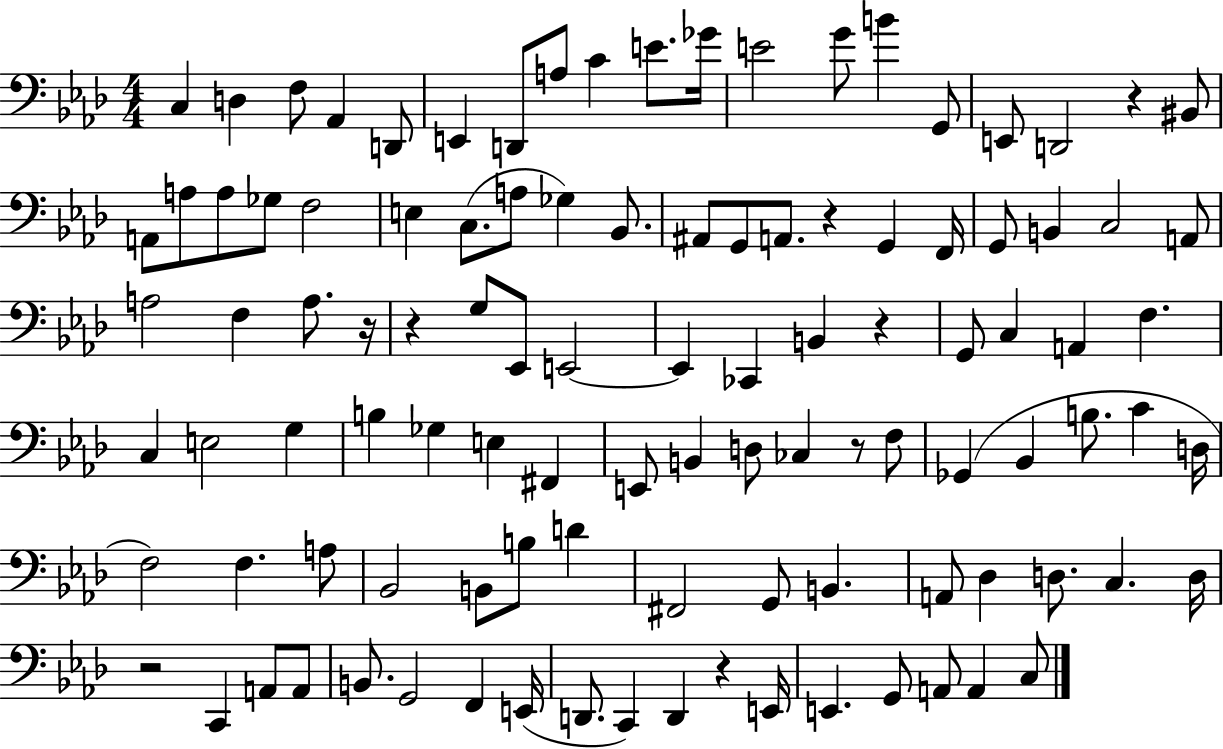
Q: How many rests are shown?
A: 8